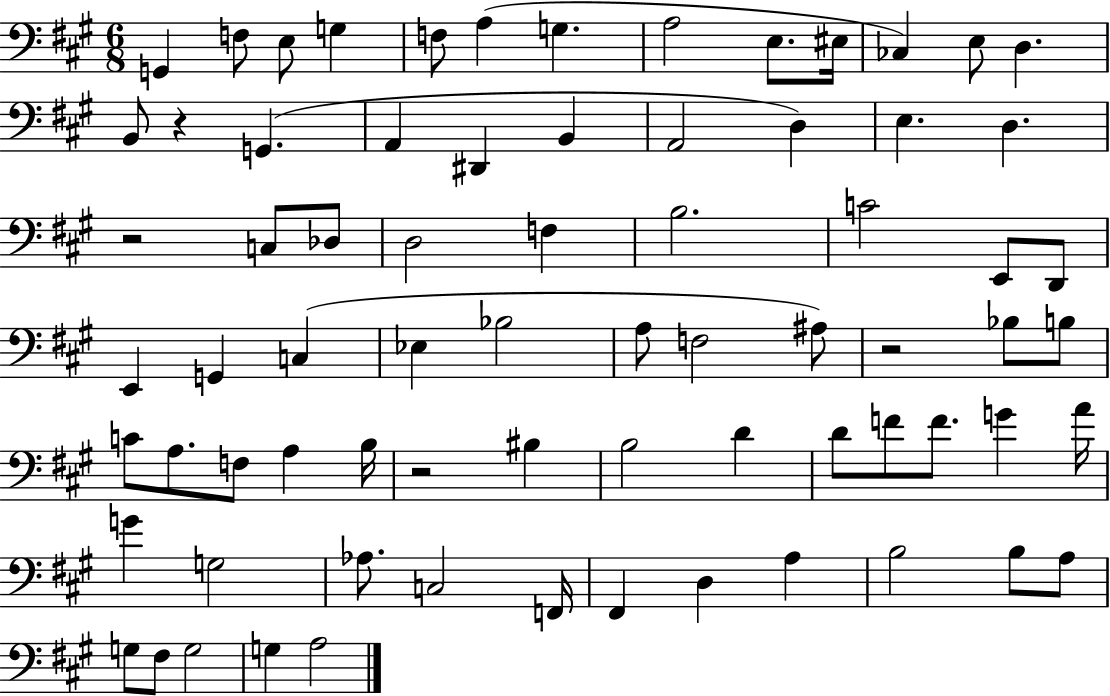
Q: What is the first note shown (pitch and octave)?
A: G2